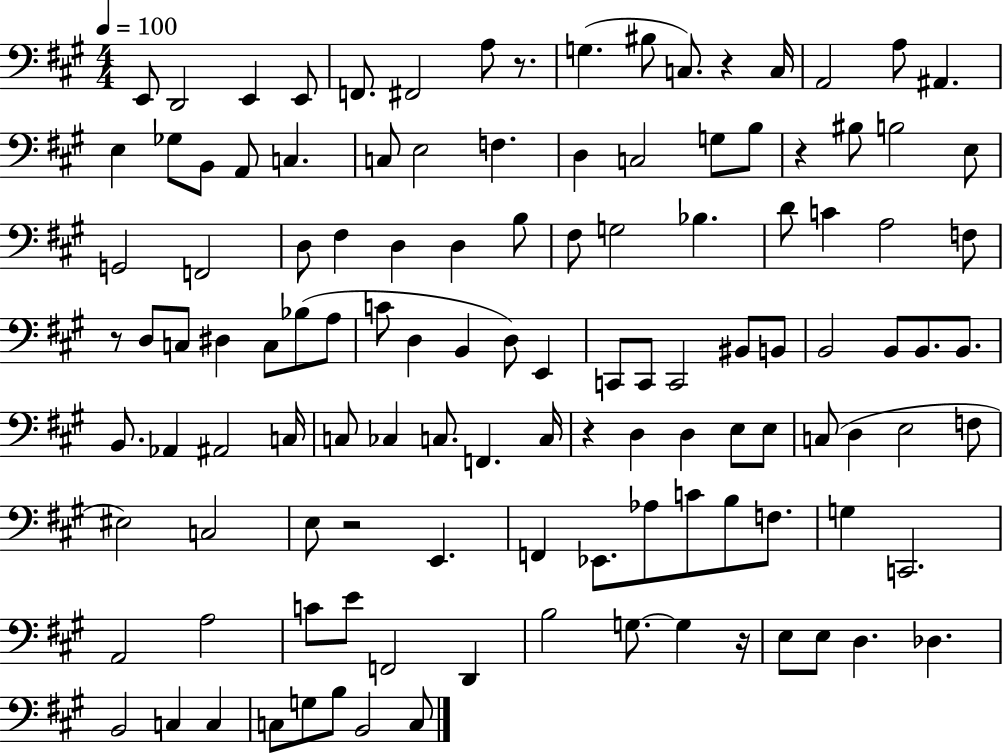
{
  \clef bass
  \numericTimeSignature
  \time 4/4
  \key a \major
  \tempo 4 = 100
  e,8 d,2 e,4 e,8 | f,8. fis,2 a8 r8. | g4.( bis8 c8.) r4 c16 | a,2 a8 ais,4. | \break e4 ges8 b,8 a,8 c4. | c8 e2 f4. | d4 c2 g8 b8 | r4 bis8 b2 e8 | \break g,2 f,2 | d8 fis4 d4 d4 b8 | fis8 g2 bes4. | d'8 c'4 a2 f8 | \break r8 d8 c8 dis4 c8 bes8( a8 | c'8 d4 b,4 d8) e,4 | c,8 c,8 c,2 bis,8 b,8 | b,2 b,8 b,8. b,8. | \break b,8. aes,4 ais,2 c16 | c8 ces4 c8. f,4. c16 | r4 d4 d4 e8 e8 | c8( d4 e2 f8 | \break eis2) c2 | e8 r2 e,4. | f,4 ees,8. aes8 c'8 b8 f8. | g4 c,2. | \break a,2 a2 | c'8 e'8 f,2 d,4 | b2 g8.~ g4 r16 | e8 e8 d4. des4. | \break b,2 c4 c4 | c8 g8 b8 b,2 c8 | \bar "|."
}